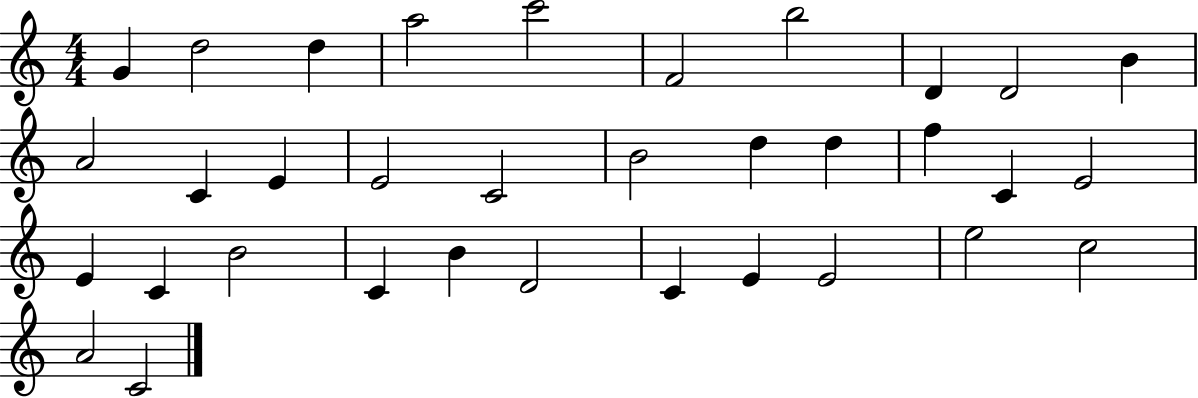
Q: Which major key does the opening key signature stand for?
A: C major